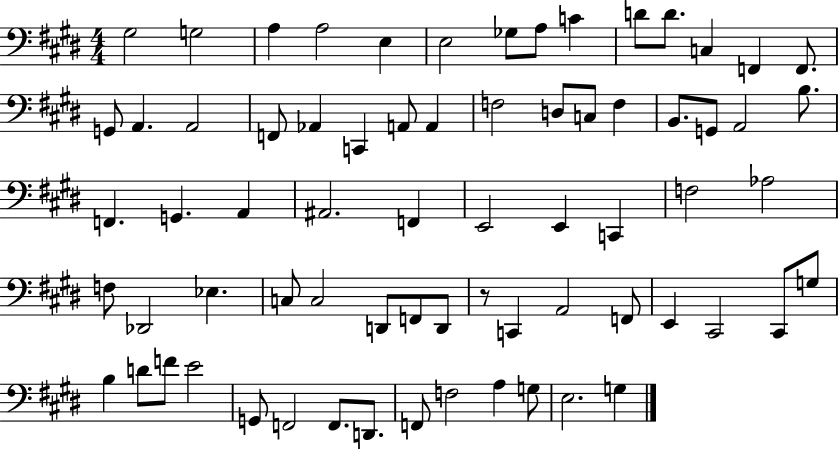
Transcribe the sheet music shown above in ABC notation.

X:1
T:
M:4/4
L:1/8
K:E clef=bass
G,4 =G,4 | A,2 A,4 E,2 | E,4 _G, A, =C2 | =D =D3/2 =C,2 =F,,2 =F,,3/2 |
=G,, A,,3 A,,4 | =F,, _A,,2 =C,,2 =A,, =A,,2 | =F,4 =D, =C, =F,2 | B,,3/2 =G,, A,,4 B,3/2 |
=F,,3 =G,,3 A,,2 | ^A,,6 =F,,2 | E,,4 E,,2 =C,,2 | =F,4 _A,4 |
=F, _D,,4 _E,3 | =C, =C,4 =D,, =F,, =D,, | z =C,,2 A,,4 =F,, | E,,2 C,,4 C,, =G, |
B,2 =D =F E4 | =G,, =F,,4 =F,,3/2 =D,,3/2 | =F,, =F,4 A,2 =G, | E,6 =G,2 |]